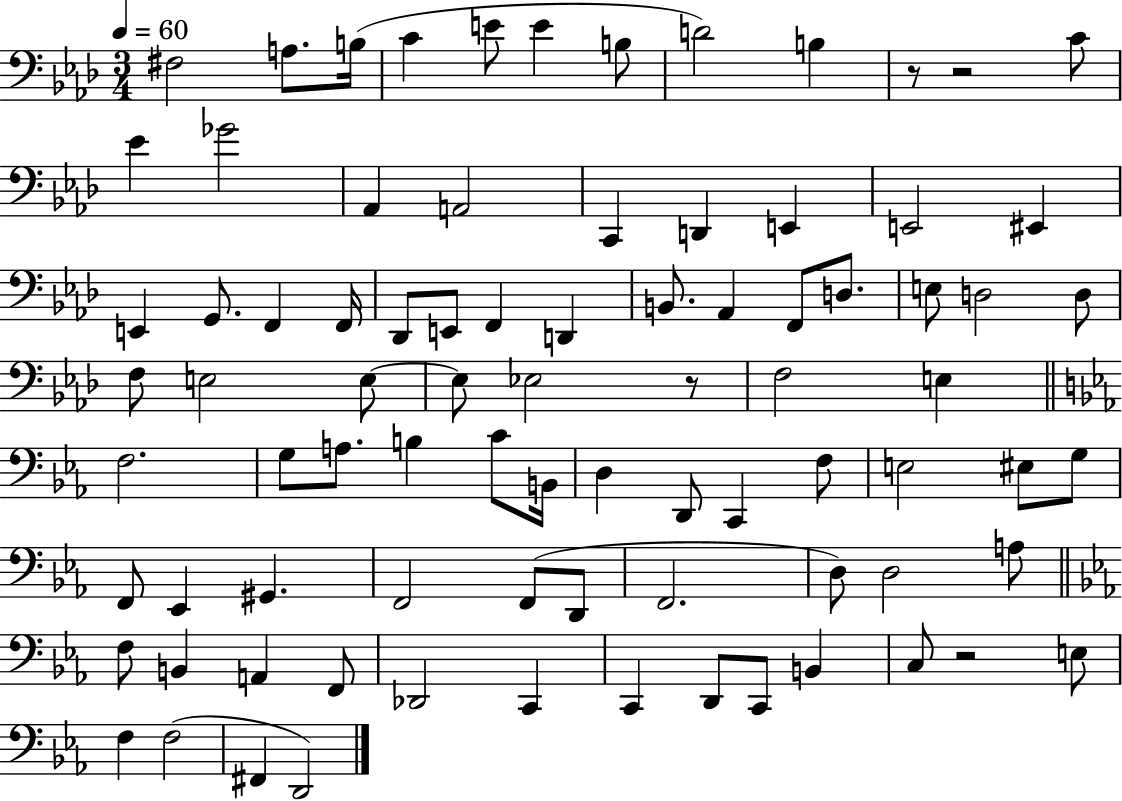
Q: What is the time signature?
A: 3/4